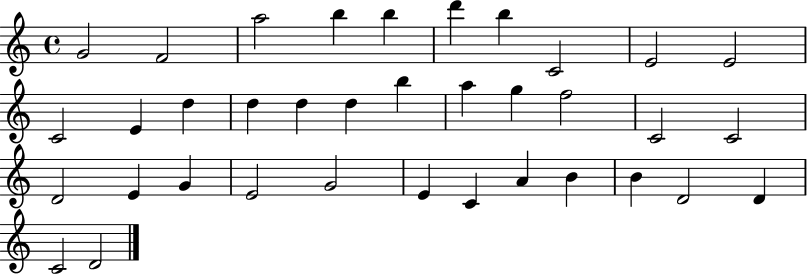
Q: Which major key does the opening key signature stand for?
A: C major